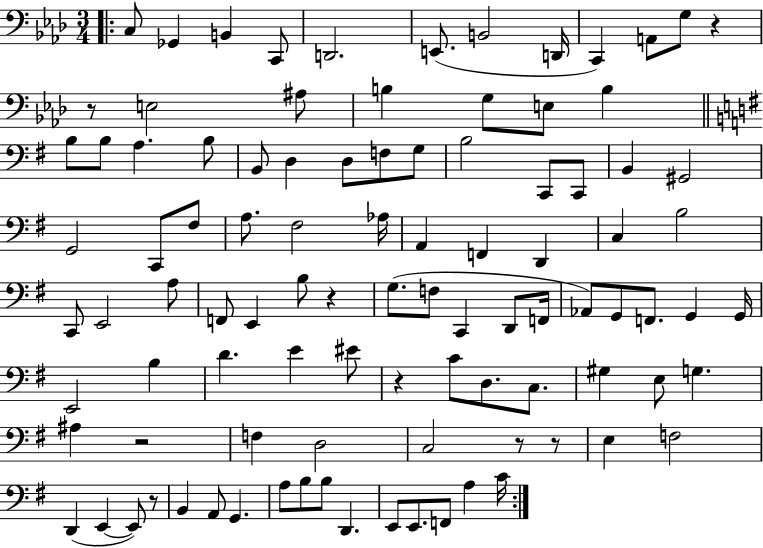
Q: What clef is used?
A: bass